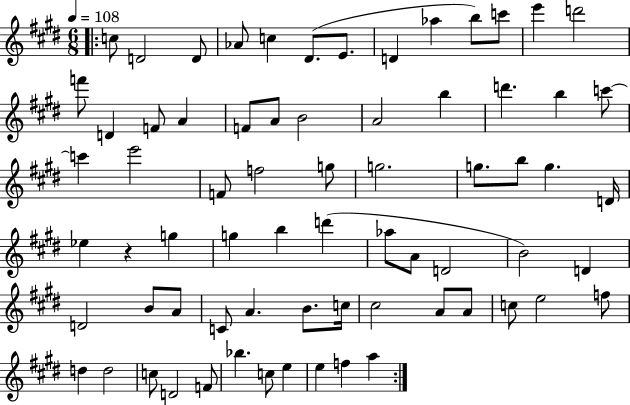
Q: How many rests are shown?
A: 1